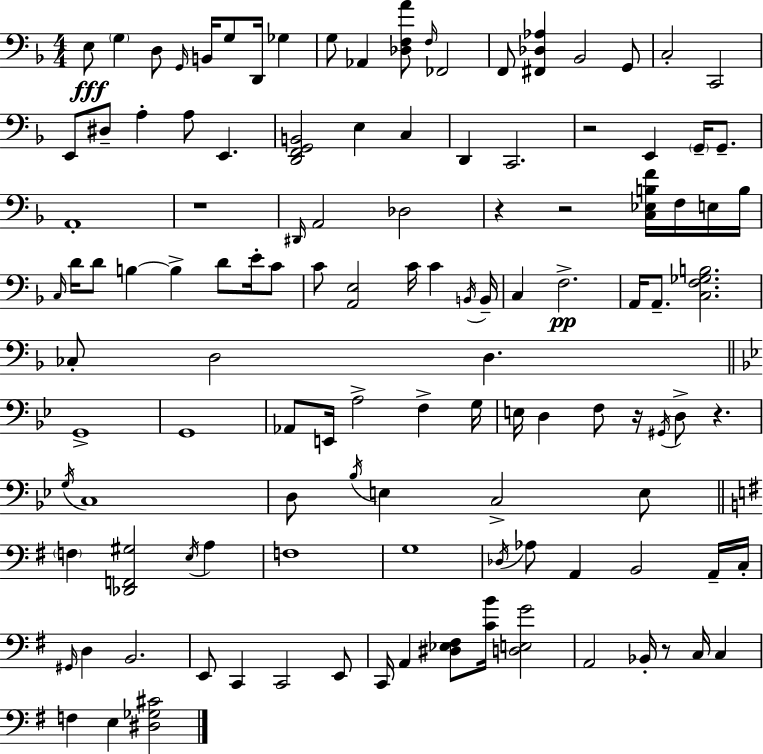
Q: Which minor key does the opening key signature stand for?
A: D minor